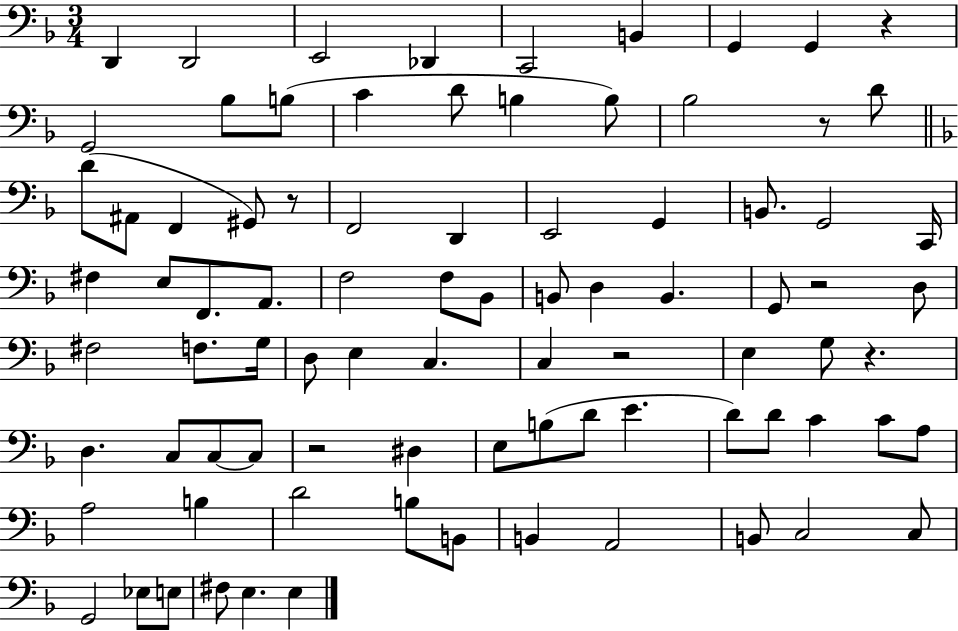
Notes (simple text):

D2/q D2/h E2/h Db2/q C2/h B2/q G2/q G2/q R/q G2/h Bb3/e B3/e C4/q D4/e B3/q B3/e Bb3/h R/e D4/e D4/e A#2/e F2/q G#2/e R/e F2/h D2/q E2/h G2/q B2/e. G2/h C2/s F#3/q E3/e F2/e. A2/e. F3/h F3/e Bb2/e B2/e D3/q B2/q. G2/e R/h D3/e F#3/h F3/e. G3/s D3/e E3/q C3/q. C3/q R/h E3/q G3/e R/q. D3/q. C3/e C3/e C3/e R/h D#3/q E3/e B3/e D4/e E4/q. D4/e D4/e C4/q C4/e A3/e A3/h B3/q D4/h B3/e B2/e B2/q A2/h B2/e C3/h C3/e G2/h Eb3/e E3/e F#3/e E3/q. E3/q